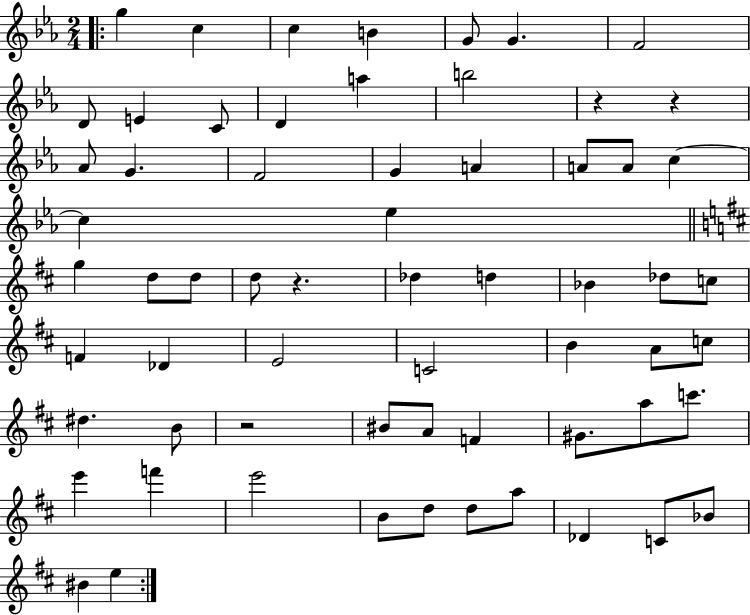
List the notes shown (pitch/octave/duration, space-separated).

G5/q C5/q C5/q B4/q G4/e G4/q. F4/h D4/e E4/q C4/e D4/q A5/q B5/h R/q R/q Ab4/e G4/q. F4/h G4/q A4/q A4/e A4/e C5/q C5/q Eb5/q G5/q D5/e D5/e D5/e R/q. Db5/q D5/q Bb4/q Db5/e C5/e F4/q Db4/q E4/h C4/h B4/q A4/e C5/e D#5/q. B4/e R/h B#4/e A4/e F4/q G#4/e. A5/e C6/e. E6/q F6/q E6/h B4/e D5/e D5/e A5/e Db4/q C4/e Bb4/e B#4/q E5/q